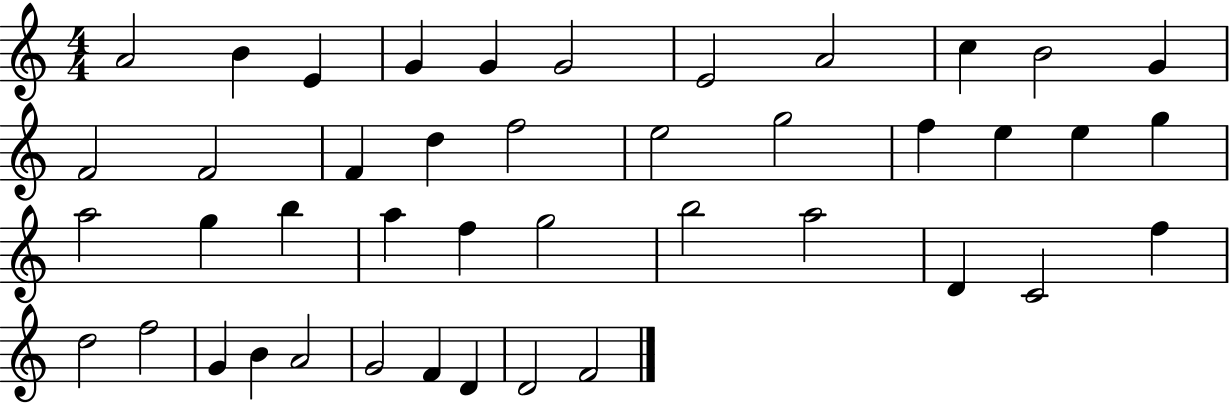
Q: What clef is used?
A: treble